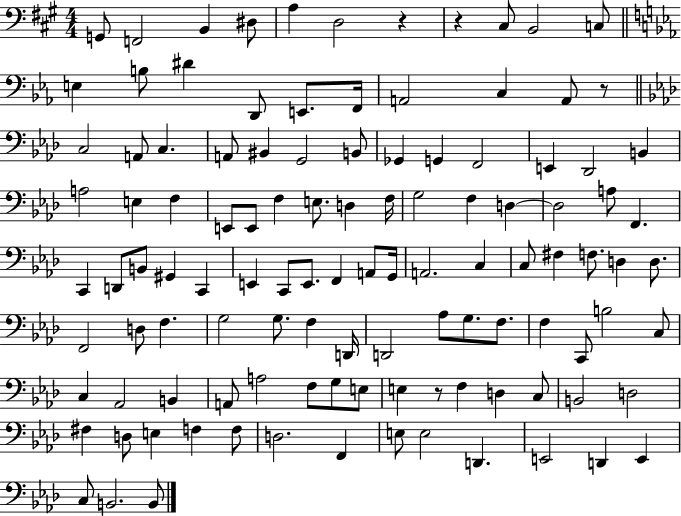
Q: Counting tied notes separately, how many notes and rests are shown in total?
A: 113